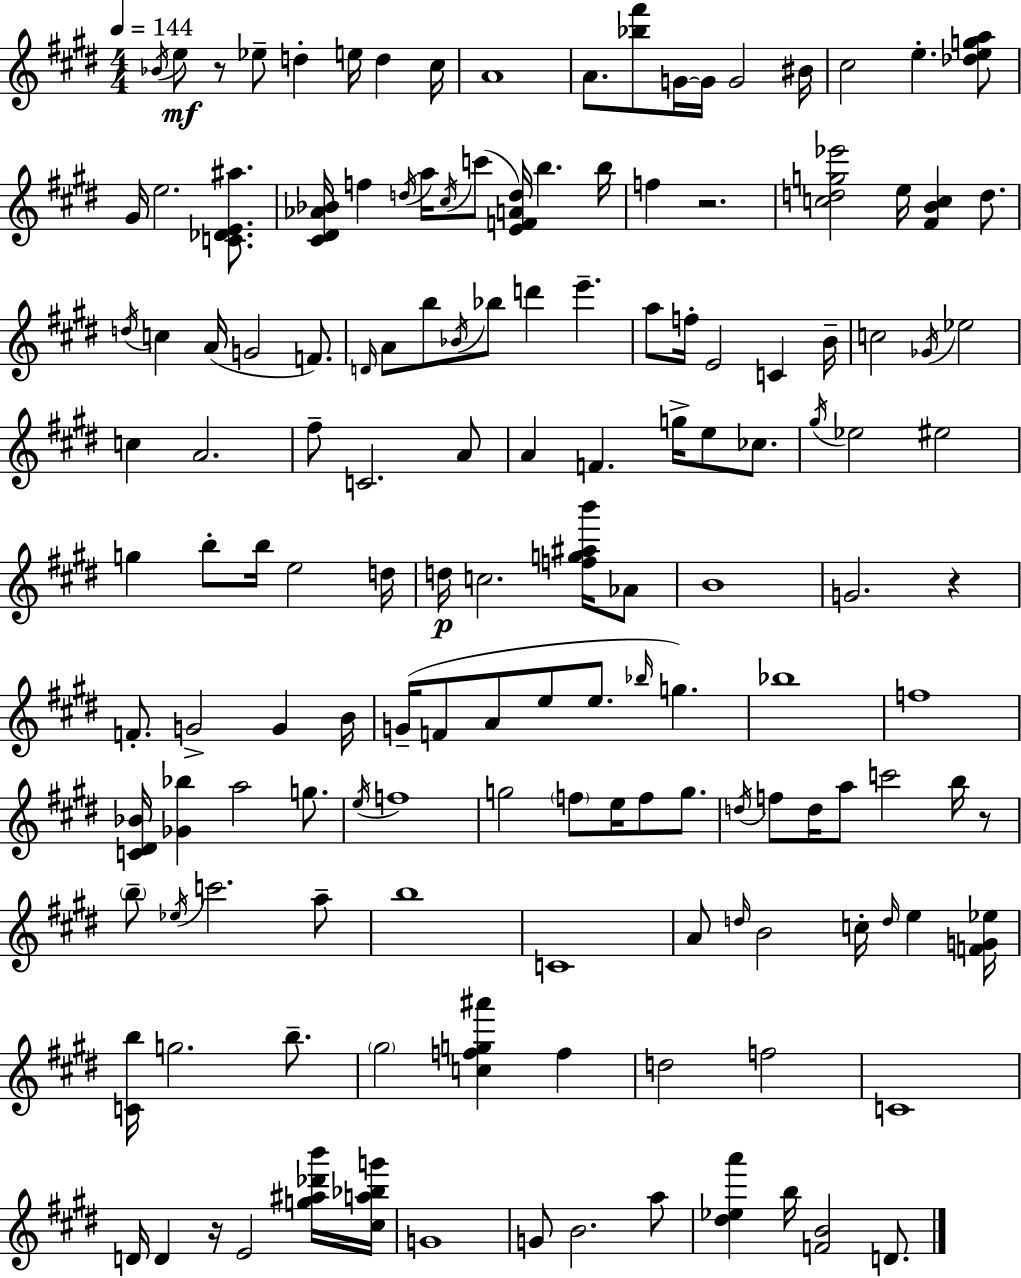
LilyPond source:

{
  \clef treble
  \numericTimeSignature
  \time 4/4
  \key e \major
  \tempo 4 = 144
  \acciaccatura { bes'16 }\mf e''8 r8 ees''8-- d''4-. e''16 d''4 cis''16 | a'1 | a'8. <bes'' fis'''>8 g'16~ g'16 g'2 bis'16 | cis''2 e''4.-. <des'' e'' g'' a''>8 | \break gis'16 e''2. <c' des' e' ais''>8. | <cis' dis' aes' bes'>16 f''4 \acciaccatura { d''16 } a''16 \acciaccatura { cis''16 }( c'''8 <e' f' a' d''>16) b''4. b''16 | f''4 r2. | <c'' d'' g'' ees'''>2 e''16 <fis' b' c''>4 d''8. | \break \acciaccatura { d''16 } c''4 a'16( g'2 f'8.) | \grace { d'16 } a'8 b''8 \acciaccatura { bes'16 } bes''8 d'''4 e'''4.-- | a''8 f''16-. e'2 c'4 b'16-- | c''2 \acciaccatura { ges'16 } ees''2 | \break c''4 a'2. | fis''8-- c'2. a'8 | a'4 f'4. g''16-> e''8 ces''8. | \acciaccatura { gis''16 } ees''2 eis''2 | \break g''4 b''8-. b''16 e''2 d''16 | d''16\p c''2. <f'' g'' ais'' b'''>16 aes'8 | b'1 | g'2. r4 | \break f'8.-. g'2-> g'4 b'16 | g'16--( f'8 a'8 e''8 e''8. \grace { bes''16 }) g''4. | bes''1 | f''1 | \break <c' dis' bes'>16 <ges' bes''>4 a''2 g''8. | \acciaccatura { e''16 } f''1 | g''2 \parenthesize f''8 e''16 f''8 g''8. | \acciaccatura { d''16 } f''8 d''16 a''8 c'''2 b''16 r8 | \break \parenthesize b''8-- \acciaccatura { ees''16 } c'''2. a''8-- | b''1 | c'1 | a'8 \grace { d''16 } b'2 c''16-. \grace { d''16 } e''4 <f' g' ees''>16 | \break <c' b''>16 g''2. b''8.-- | \parenthesize gis''2 <c'' f'' g'' ais'''>4 f''4 | d''2 f''2 | c'1 | \break d'16 d'4 r16 e'2 <g'' ais'' des''' b'''>16 <cis'' a'' bes'' g'''>16 | g'1 | g'8 b'2. a''8 | <dis'' ees'' a'''>4 b''16 <f' b'>2 d'8. | \break \bar "|."
}